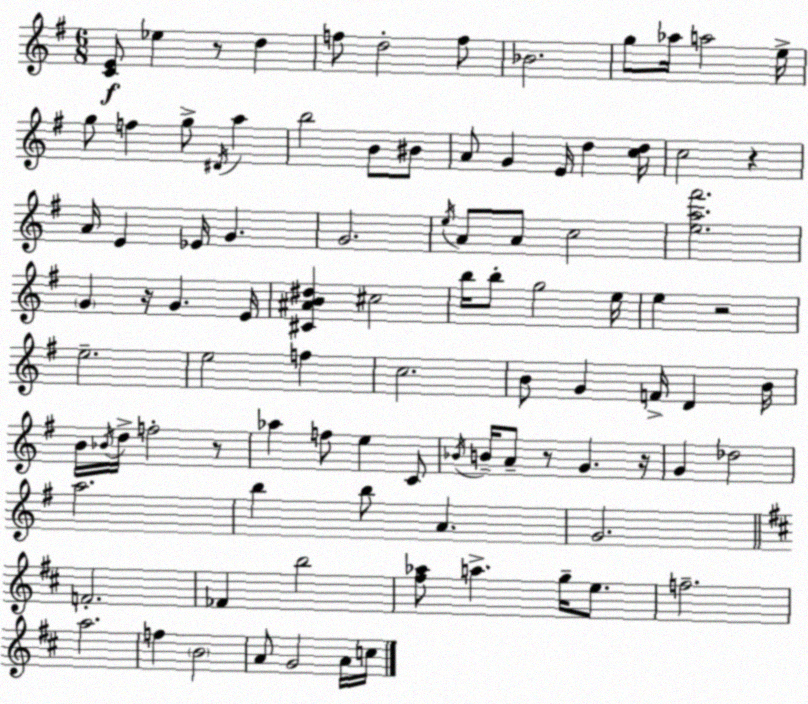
X:1
T:
M:6/8
L:1/8
K:G
!f![CE] _e2 z d2 | =f .d4 =f | _B6 | g _a/2 =a4 !accent!e/2 |
g =f2 !accent!g {/^D/2} a2 | b4 B ^B | A G2 E/2 d2 [cd]/2 | c4 z2 |
A/2 E2 _E/2 G3 | G6 | {/e/2} A A c4 | [eaf']6 |
G2 z/2 G3 E/2 | [^C^AB^d]2 ^c4 | b/2 .b g4 e/2 | e2 z4 |
!tenuto!e6 | e4 =f2 | c6 | B G2 !accent!=F/2 D2 B/2 |
B/2 {/_B/2} !accent!d/2 .=f4 z | _a2 =f e2 C | {/_B/2} !tenuto!=B/2 !tenuto!A z G3 z/2 | G2 _d4 |
a6 | b2 b A3 | G6 ||
K:D
.=F6 | _F2 b4 | [f_a] !accent!=a3 !tenuto!g/2 e3/2 | !tenuto!=f6 |
a6 | =f2 B4 | A G4 A/2 =c/2 |]